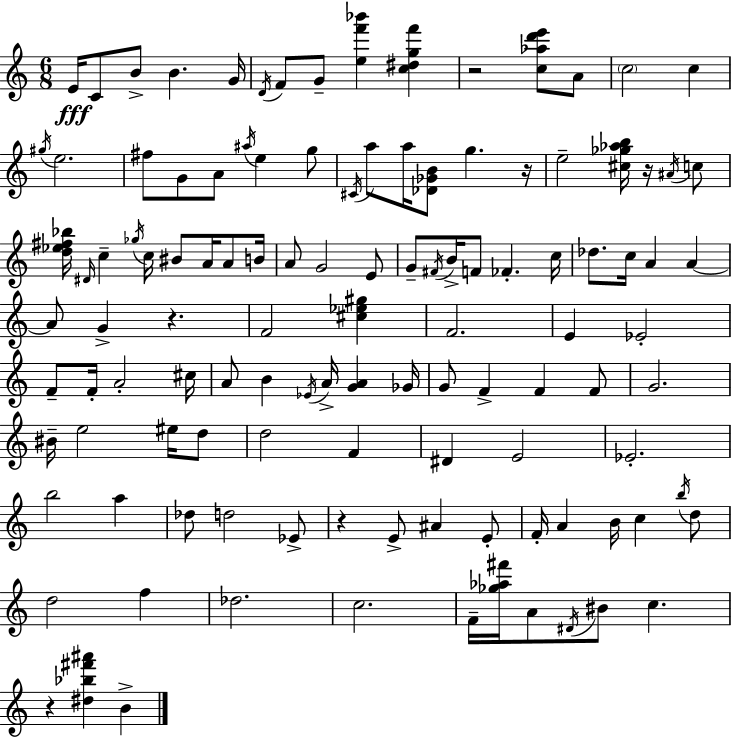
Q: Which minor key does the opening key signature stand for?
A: A minor